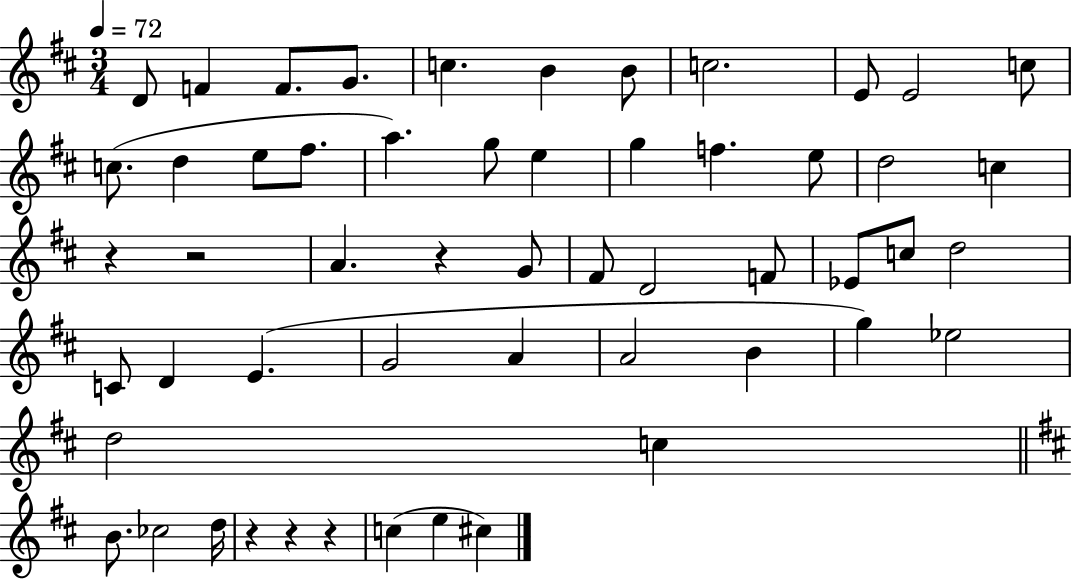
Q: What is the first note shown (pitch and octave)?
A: D4